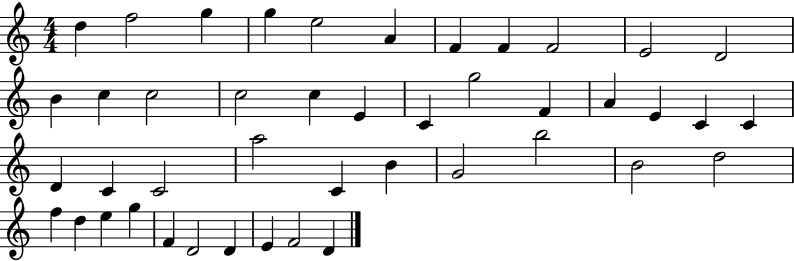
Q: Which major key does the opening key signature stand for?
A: C major